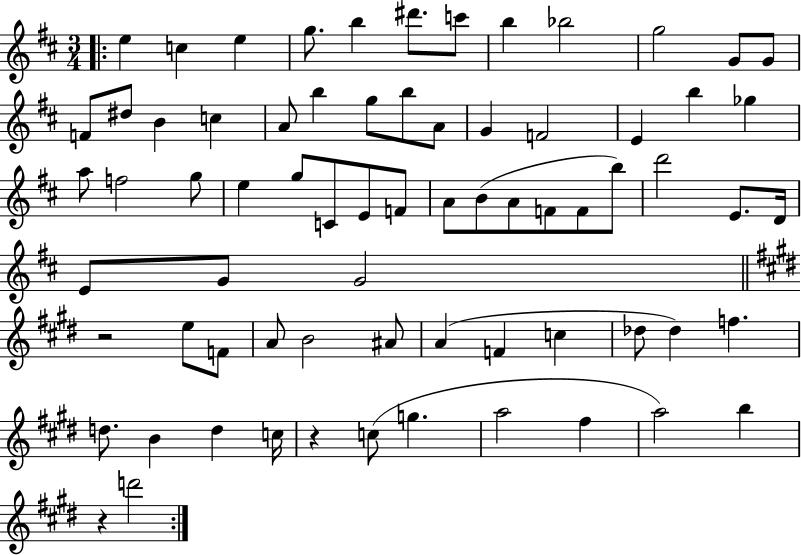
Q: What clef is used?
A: treble